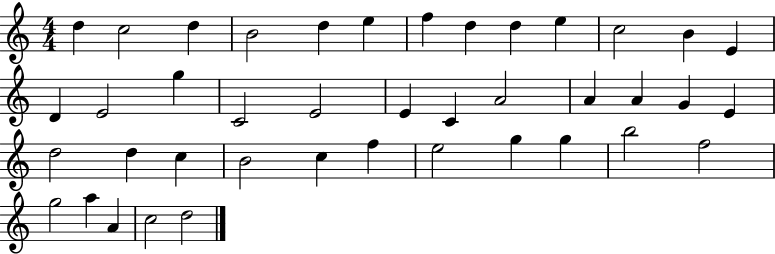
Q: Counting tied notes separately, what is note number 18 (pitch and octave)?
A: E4